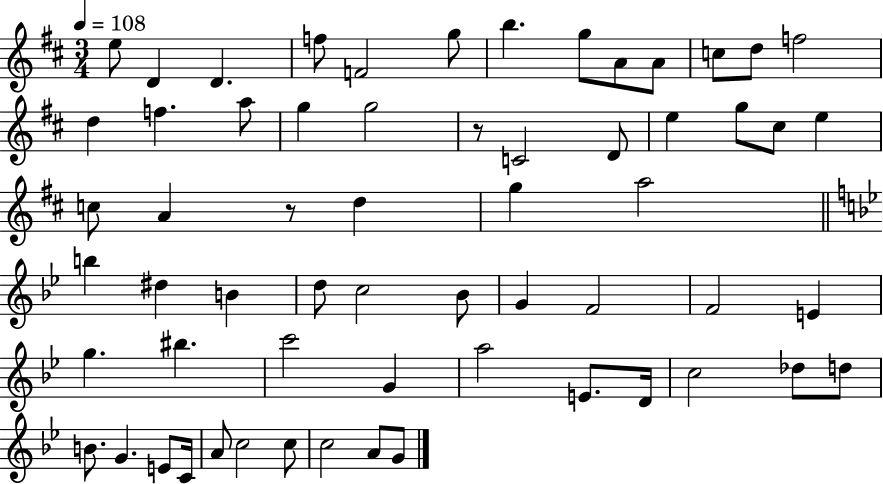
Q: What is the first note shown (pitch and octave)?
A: E5